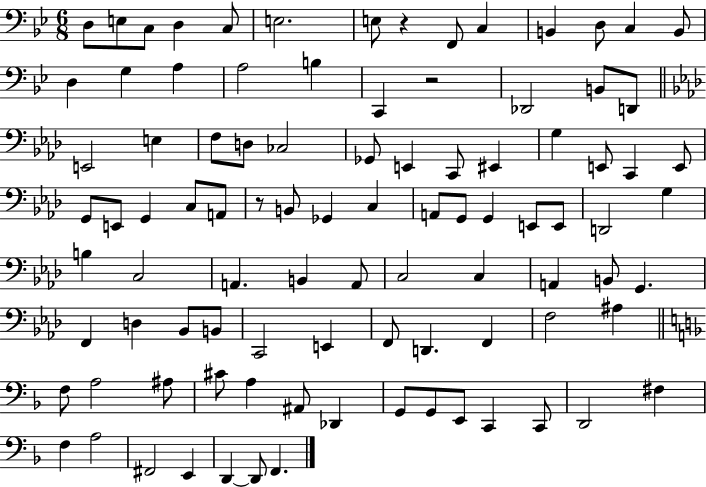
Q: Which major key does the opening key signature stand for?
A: Bb major